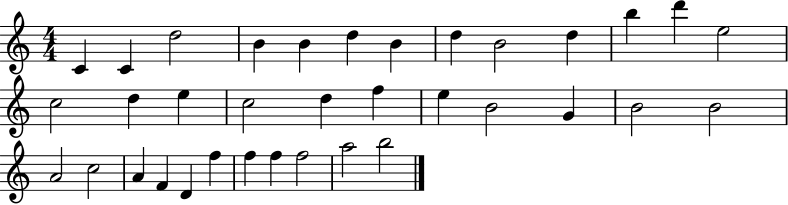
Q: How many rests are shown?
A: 0